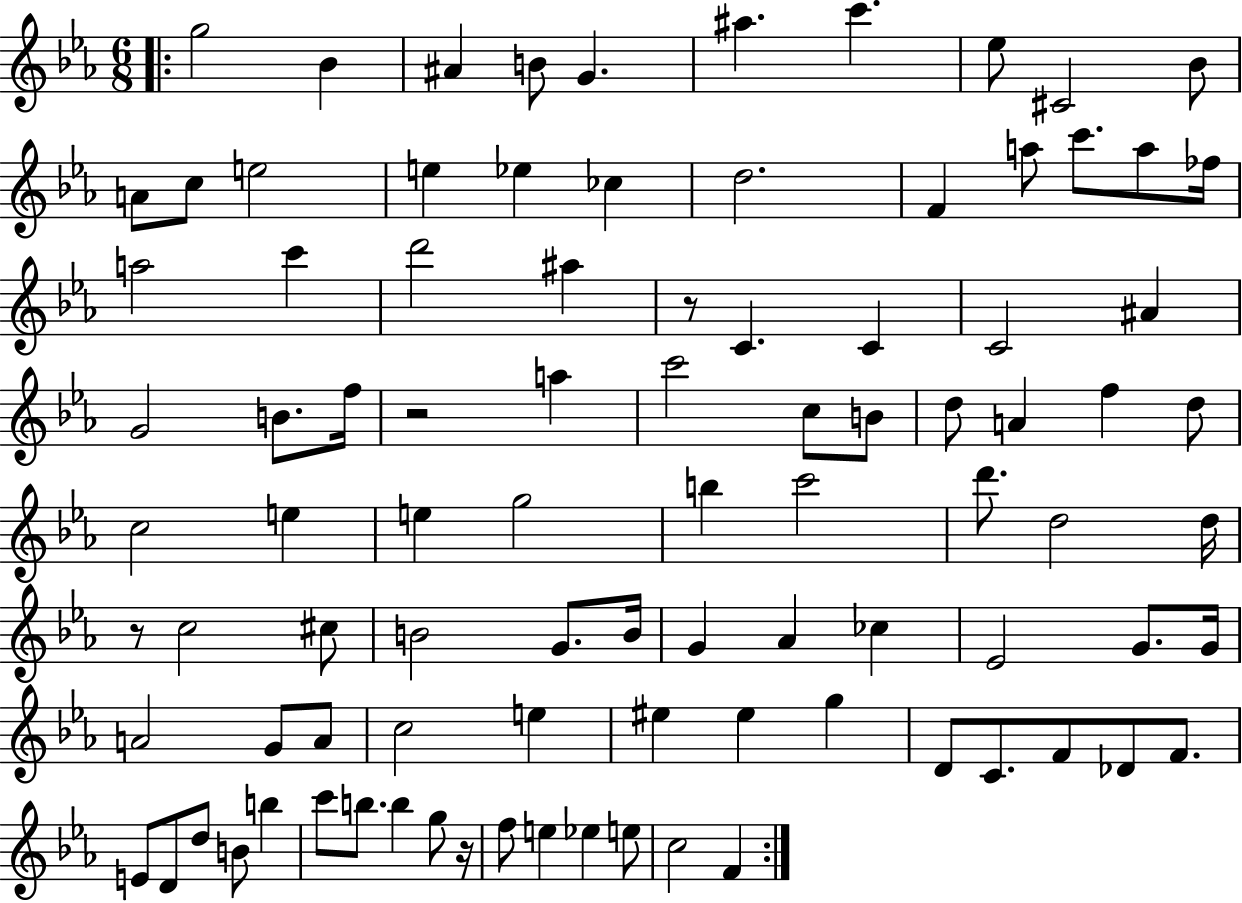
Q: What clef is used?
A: treble